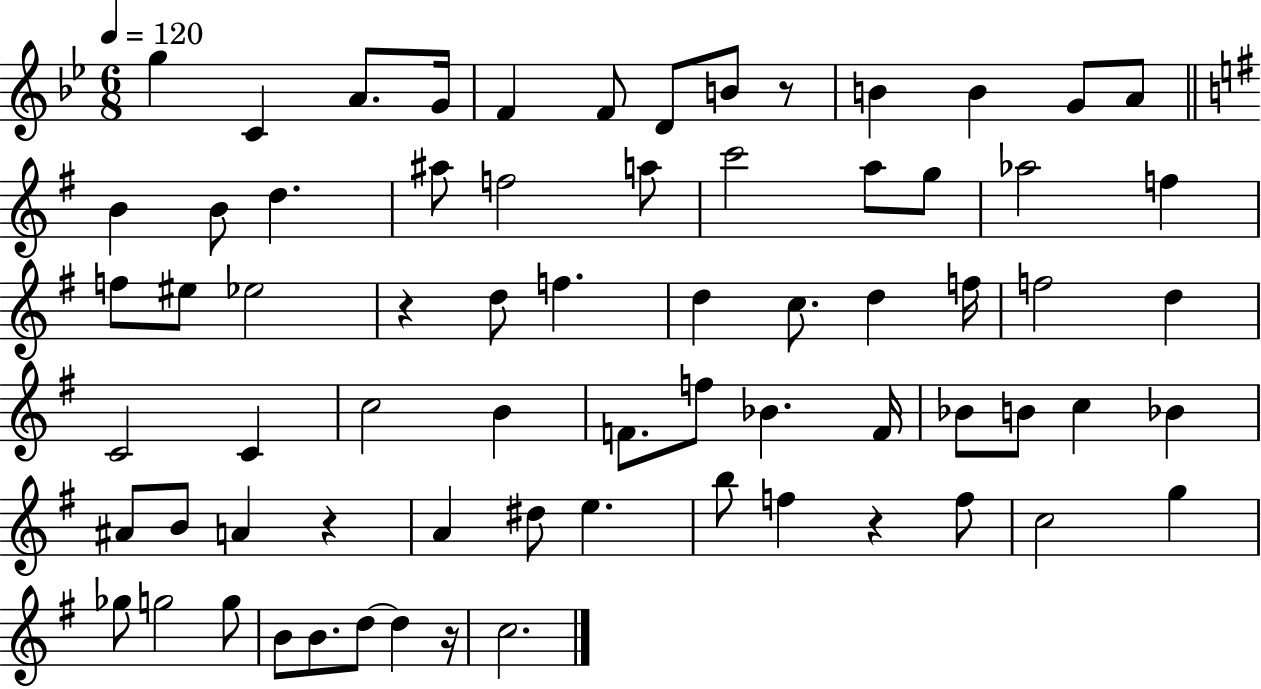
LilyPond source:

{
  \clef treble
  \numericTimeSignature
  \time 6/8
  \key bes \major
  \tempo 4 = 120
  g''4 c'4 a'8. g'16 | f'4 f'8 d'8 b'8 r8 | b'4 b'4 g'8 a'8 | \bar "||" \break \key g \major b'4 b'8 d''4. | ais''8 f''2 a''8 | c'''2 a''8 g''8 | aes''2 f''4 | \break f''8 eis''8 ees''2 | r4 d''8 f''4. | d''4 c''8. d''4 f''16 | f''2 d''4 | \break c'2 c'4 | c''2 b'4 | f'8. f''8 bes'4. f'16 | bes'8 b'8 c''4 bes'4 | \break ais'8 b'8 a'4 r4 | a'4 dis''8 e''4. | b''8 f''4 r4 f''8 | c''2 g''4 | \break ges''8 g''2 g''8 | b'8 b'8. d''8~ d''4 r16 | c''2. | \bar "|."
}